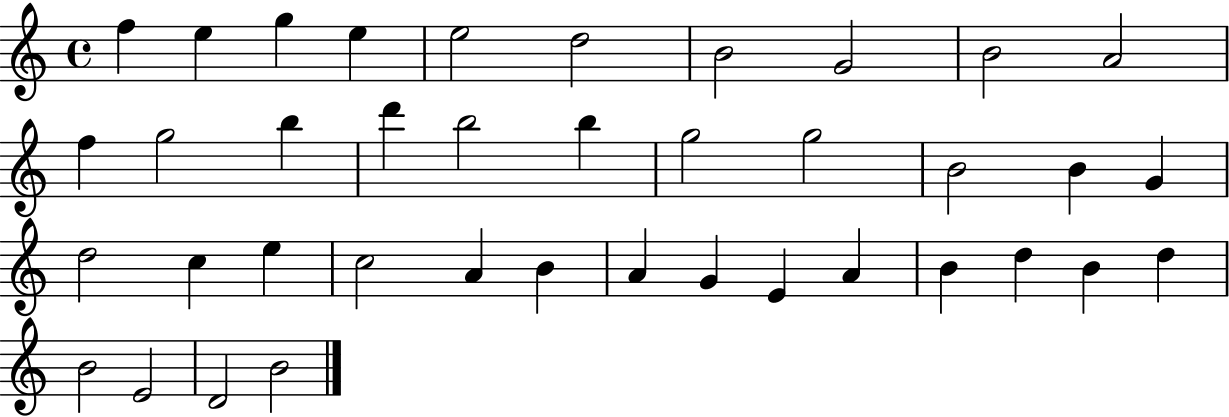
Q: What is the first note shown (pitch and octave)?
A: F5